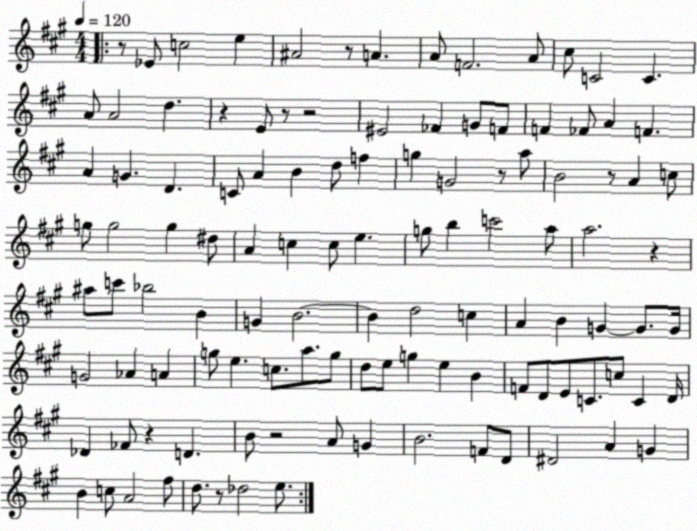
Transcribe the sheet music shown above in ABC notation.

X:1
T:
M:4/4
L:1/8
Q:1/4=120
K:A
|: z _E =c4 =e2 | ^A4 z =A3 | A =F6 A | c =C4 =C3 |
A A4 d3 | z2 E z z4 | ^E4 _F2 =G =F | =F2 _F A2 =F3 |
A2 =G3 D3 | =C A2 B2 d =f2 | =g2 =G4 z a | B4 z A2 =c |
=g =g4 =g2 ^d | A2 =c2 =c e3 | =g b2 =c'4 a | a6 z2 |
^a =c' _b4 =B2 | =G2 B6- | B2 d4 =c2 | A2 B2 =G2- =G3/2 =G/2 |
=G4 _A2 =A2 | =g e3 =c3/2 a3/2 =g | d e =g2 e2 B2 | =F D E =C3/2 =c =C2 D/2 |
_D2 _F z2 =D3 | B z4 A =G2 | B6 =F D | ^D4 A2 =G2 |
B2 =c A4 f | d3/2 z _d4 e3/2 :|